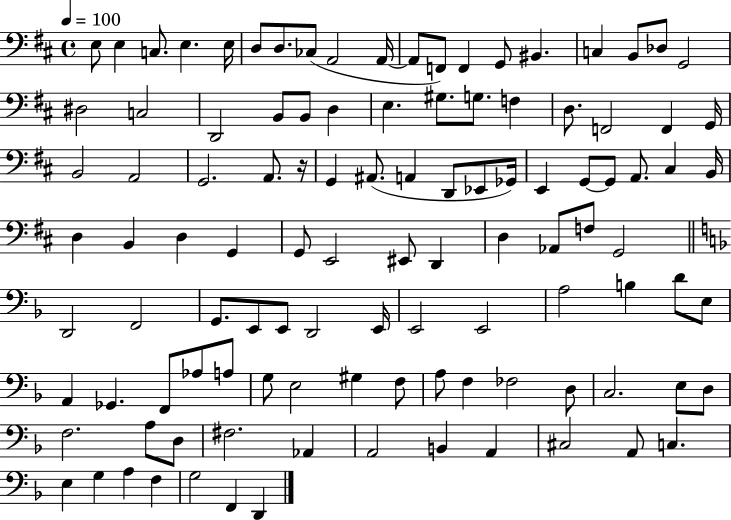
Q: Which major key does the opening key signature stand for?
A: D major